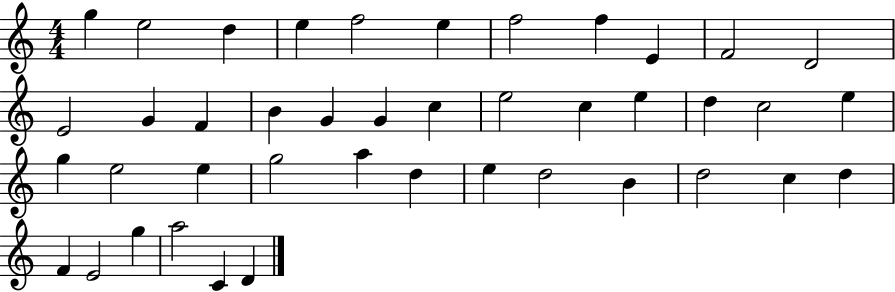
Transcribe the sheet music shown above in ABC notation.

X:1
T:
M:4/4
L:1/8
K:C
g2 e4 d2 | e2 f4 e2 | f4 f2 E2 | F4 D4 |
E4 G2 F2 | B2 G2 G2 c2 | e4 c2 e2 | d2 c4 e2 |
g2 e4 e2 | g4 a2 d2 | e2 d4 B2 | d4 c2 d2 |
F2 E4 g2 | a4 C2 D2 |]